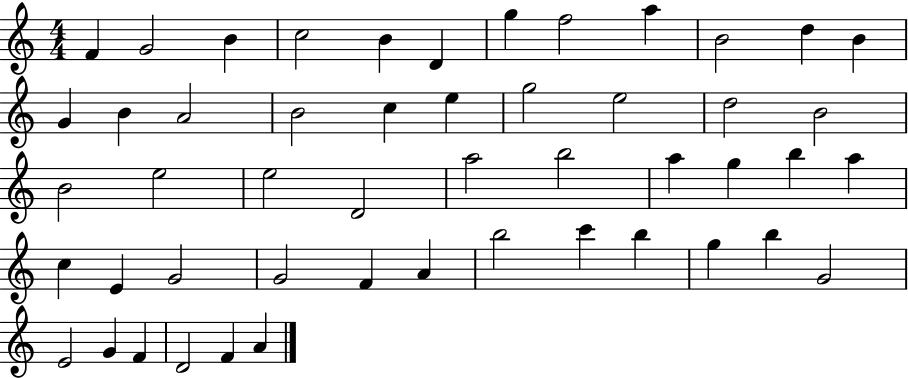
{
  \clef treble
  \numericTimeSignature
  \time 4/4
  \key c \major
  f'4 g'2 b'4 | c''2 b'4 d'4 | g''4 f''2 a''4 | b'2 d''4 b'4 | \break g'4 b'4 a'2 | b'2 c''4 e''4 | g''2 e''2 | d''2 b'2 | \break b'2 e''2 | e''2 d'2 | a''2 b''2 | a''4 g''4 b''4 a''4 | \break c''4 e'4 g'2 | g'2 f'4 a'4 | b''2 c'''4 b''4 | g''4 b''4 g'2 | \break e'2 g'4 f'4 | d'2 f'4 a'4 | \bar "|."
}